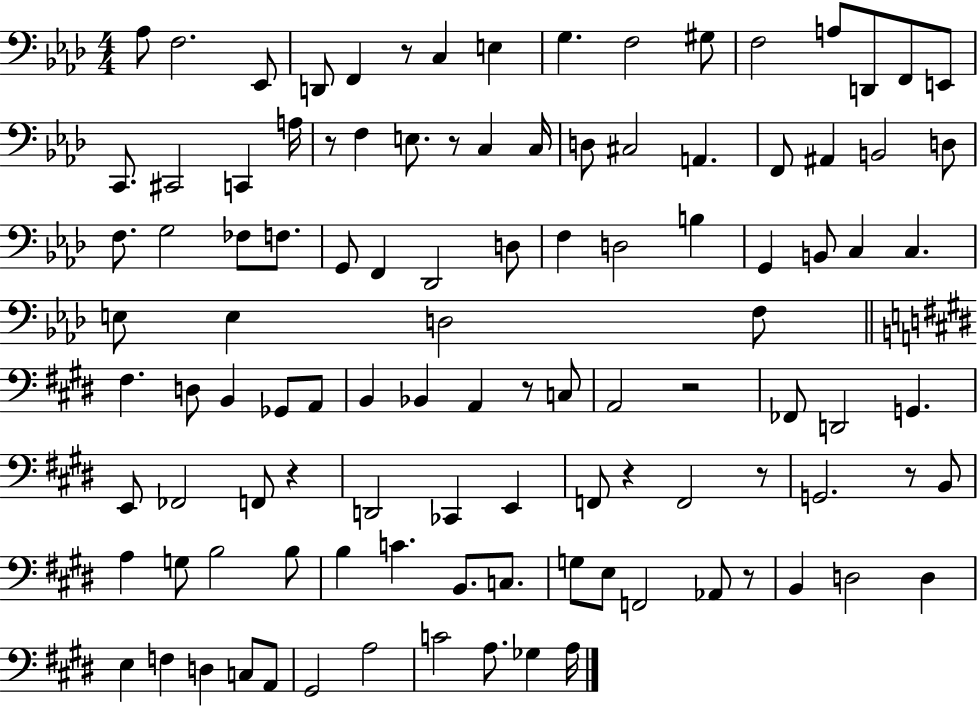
X:1
T:
M:4/4
L:1/8
K:Ab clef=bass
A, F,6 E,, | =D,, F,,2 z C,2 =E,2 | G,3 F,4 ^G, | F,4 =A, =D,, F,, =E,, |
C,,3/2 ^C,,4 =C,,2 =A,/2 | z F,2 =E,3/2 z C,2 C,/2 | =D, ^C,4 =A,,3 | F,, ^A,,2 =B,,4 =D, |
F,3/2 G,4 _F, =F,3/2 | G,, F,,2 D,,4 =D, | F,2 =D,4 =B,2 | G,,2 =B,, C,2 C,3 |
=E, =E,2 =D,4 F, ||
K:E clef=bass
F,3 =D, B,,2 _G,, A,, | B,,2 _B,,2 A,,2 z =C, | A,,4 z4 | _F,, =D,,4 =G,,3 |
E,, _F,,4 =F,, z2 | =D,,4 _C,,2 E,,2 | =F,, z2 =F,,4 z | =G,,6 z B,, |
A,2 =G, B,4 B, | B,2 =C3 B,,3/2 =C,3/2 | =G, E, =F,,4 _A,, z | B,,2 =D,4 =D,2 |
E,2 =F,2 =D,2 =C, A,, | G,,4 A,4 | =C4 A,3/2 _G,2 A,/2 |]